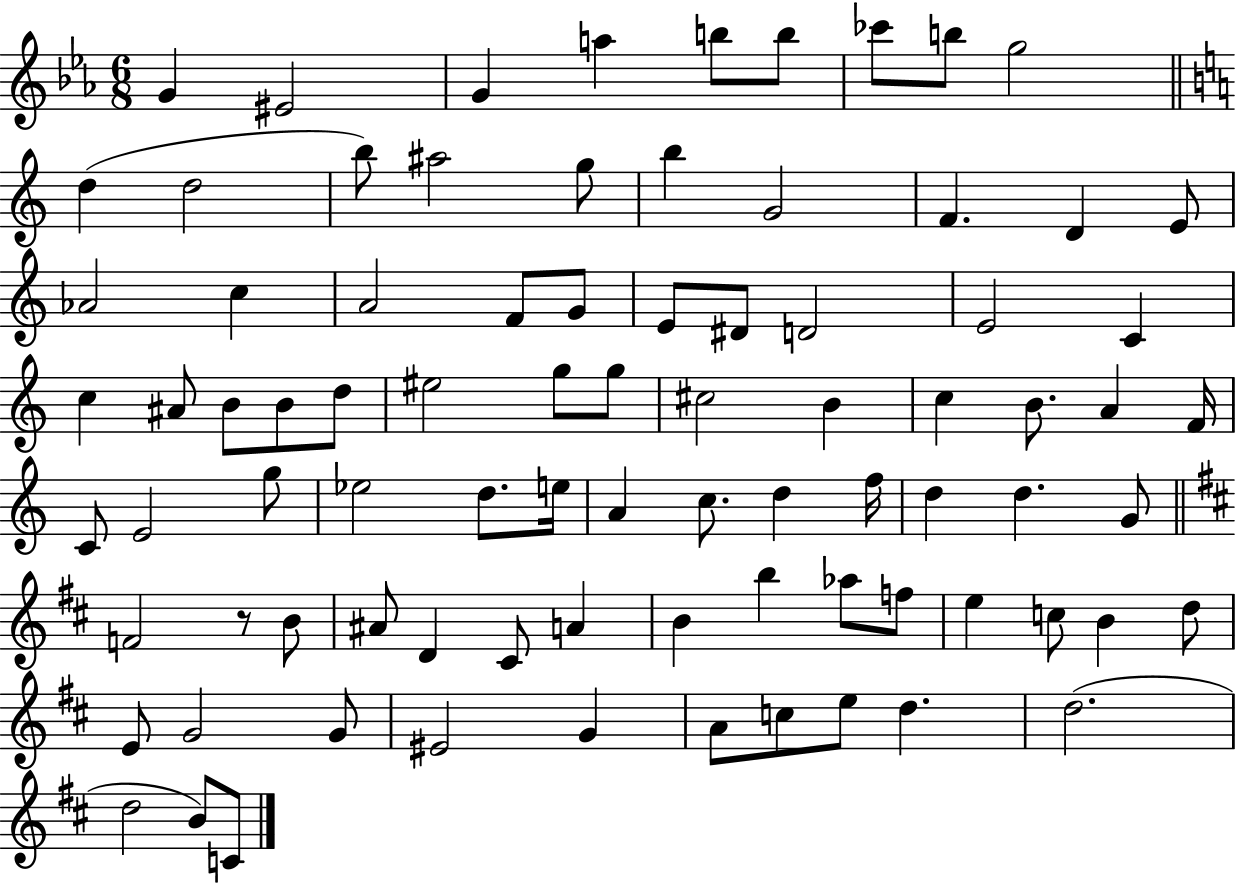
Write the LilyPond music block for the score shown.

{
  \clef treble
  \numericTimeSignature
  \time 6/8
  \key ees \major
  g'4 eis'2 | g'4 a''4 b''8 b''8 | ces'''8 b''8 g''2 | \bar "||" \break \key c \major d''4( d''2 | b''8) ais''2 g''8 | b''4 g'2 | f'4. d'4 e'8 | \break aes'2 c''4 | a'2 f'8 g'8 | e'8 dis'8 d'2 | e'2 c'4 | \break c''4 ais'8 b'8 b'8 d''8 | eis''2 g''8 g''8 | cis''2 b'4 | c''4 b'8. a'4 f'16 | \break c'8 e'2 g''8 | ees''2 d''8. e''16 | a'4 c''8. d''4 f''16 | d''4 d''4. g'8 | \break \bar "||" \break \key d \major f'2 r8 b'8 | ais'8 d'4 cis'8 a'4 | b'4 b''4 aes''8 f''8 | e''4 c''8 b'4 d''8 | \break e'8 g'2 g'8 | eis'2 g'4 | a'8 c''8 e''8 d''4. | d''2.( | \break d''2 b'8) c'8 | \bar "|."
}